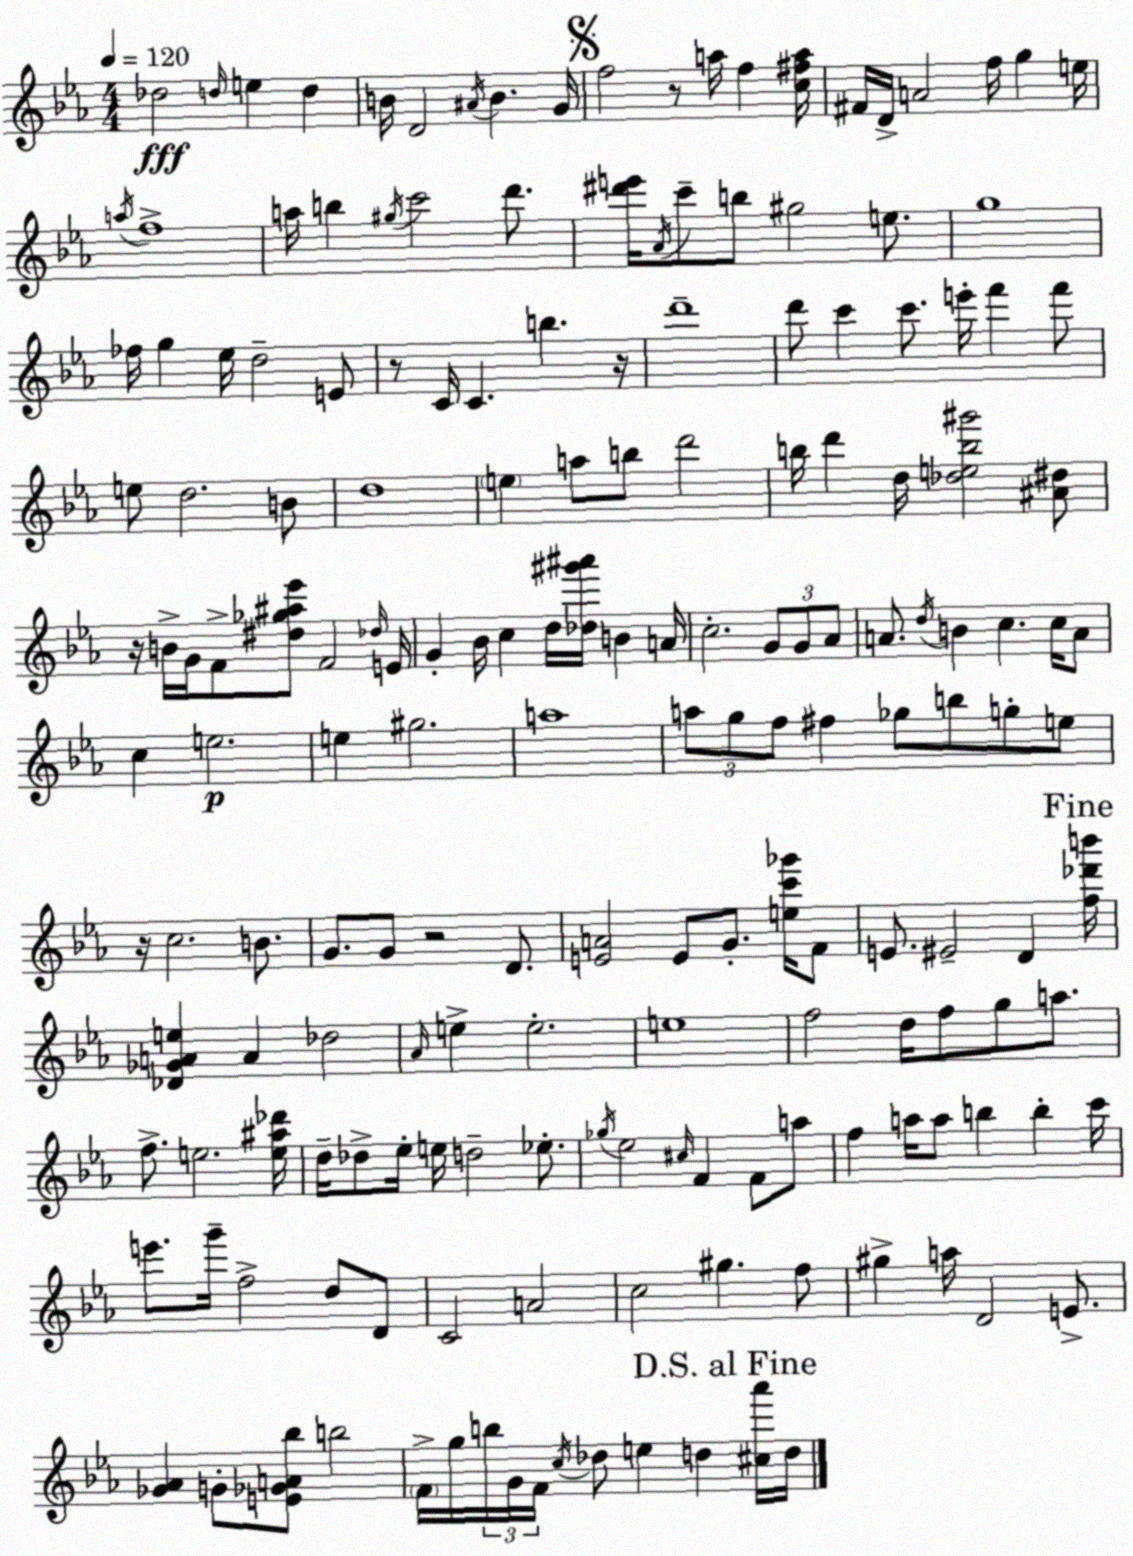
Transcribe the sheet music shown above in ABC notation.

X:1
T:
M:4/4
L:1/8
Q:1/4=120
K:Cm
!fff!_d4 {=d/2} =e2 =d2 | =B/2 D4 {/^A/2} =B3 G/2 !segno!| f4 z =a/2 f2 [c^f=a]/2 | ^F/2 !accent!D/2 =A4 =f/2 g2 =e/2 |
{/=a/2} !accent!f8 | =a/2 =b2 {/^g/2} c'4 d'3/2 | [^d'=e']/2 {/A/2} !tenuto!c' =b ^g4 =e3/2 | g8 |
_f/2 g2 e/2 !tenuto!d4 =E | z C/2 C3 =b3 z/2 | !tenuto!d'8 | d' c'2 c'3/2 .=e'/2 f'2 f' |
=e d6 =B | d8 | =e2 =a =b d'4 | =b/2 d'2 d/2 [_d=e=b^g']4 [^A^d] |
z/2 !accent!=B/2 G/2 !accent!F [^d_g^ae'] F4 {_d/2} =E/2 | .G2 B/2 c2 d/2 [_d^g'^a']/2 =B2 =A/2 | .c6 (3G G A | =A3/2 {/d/2} =B2 c3 c/2 =A |
c2 !p!=e6 | =e2 ^g6 | =a8 | (3=a g f ^f2 _g =b .=g =e |
z/2 c6 =B3/2 | G3/2 G z4 D3/2 | [=E=A]4 =E .G3/2 [=ec'_g']/2 F | =E3/2 !tenuto!^E4 D2 [f_d'=b']/2 "^Fine"|
[_D_G=A=e]2 =A2 _d4 | {A/2} !accent!=e2 .=e6 | =e8 | f4 d/2 f g =a3/2 |
!accent!f3/2 =e6 [=e^a_d']/2 | !tenuto!d/2 !accent!_d .e/2 =e/2 !tenuto!=d4 ._e3/2 | {/_g/2} e4 {^c/2} F2 F =a | f2 =a/2 =a =b2 .=b2 c'/2 |
=e'3/2 !tenuto!g'/2 !accent!f4 d D | C4 =A4 | c4 ^g3 f | !accent!^g2 =a/2 D4 !accent!=E3/2 |
[_GA]2 .=G [=E_G=Ab] =b4 | !accent!F/2 g/2 (3=b/2 G/2 F/2 {/c/2} _d =e2 =d2 [^ca']/2 =d/2 "^D.S. al Fine"|]